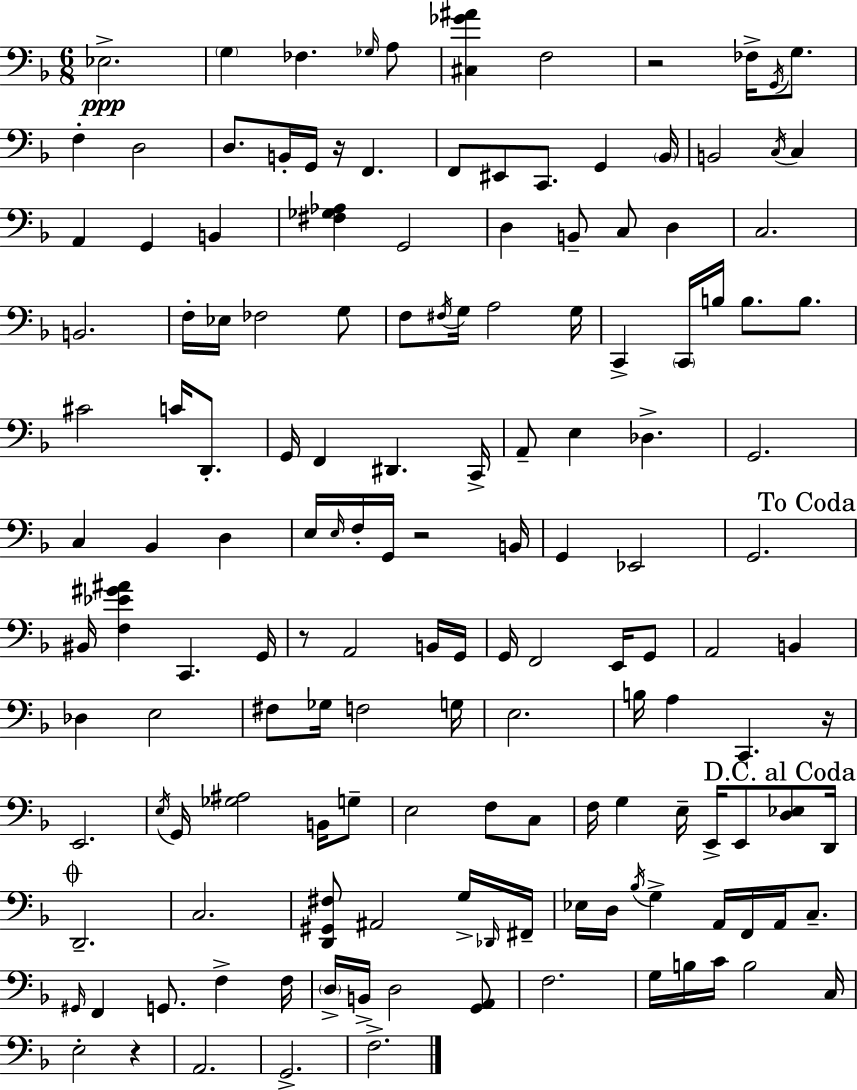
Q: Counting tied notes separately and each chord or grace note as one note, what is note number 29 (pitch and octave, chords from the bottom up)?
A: G2